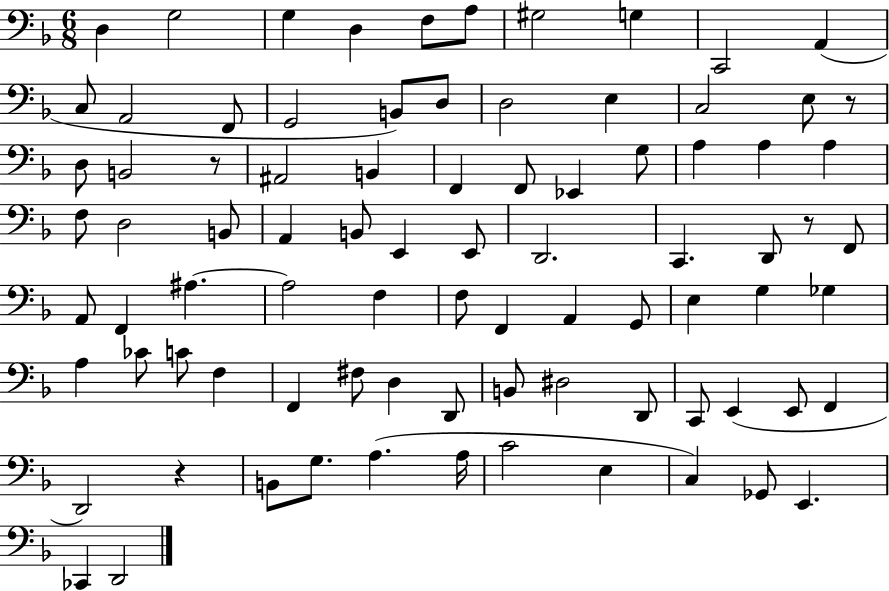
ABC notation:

X:1
T:
M:6/8
L:1/8
K:F clef=bass
D,2 G,4 | G,2 D,2 F, A, | ^G,4 =G,2 | C,,4 (A,,2 |
C, A,,4 F,, | G,,4 =B,,) D, | D,4 E,2 | C,4 E, z |
D, =B,,4 z | ^A,,4 =B,,2 | F,,2 F,, _E,,2 G, | A,2 A,2 A,2 |
F, D,4 =B,, | A,,2 =B,, E,,2 E,, | D,,6 | C,,3 D,, z F,, |
A,, F,,2 ^A,3- | ^A,4 F,2 | F, F,,2 A,,2 G,, | E,2 G,2 _G,2 |
A,2 _C =C F,2 | F,,2 ^F, D,2 D,, | =B,, ^D,4 =D,, | C,, (E,,2 E,, F,,2 |
D,,4) z2 | =B,, G,3/2 (A,3 A,/2 | C4 E,2 | C,2) _G,, E,,3 |
_C,,2 D,,4 |]